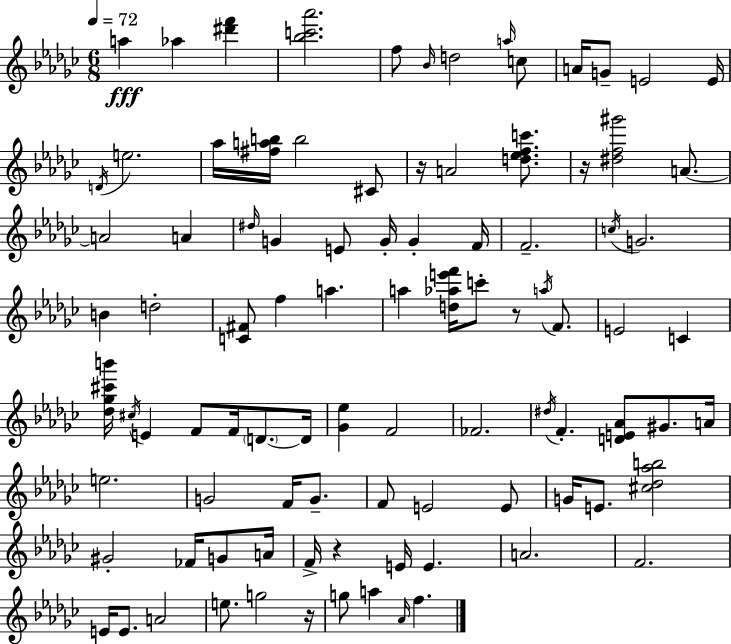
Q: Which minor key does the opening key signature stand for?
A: Eb minor